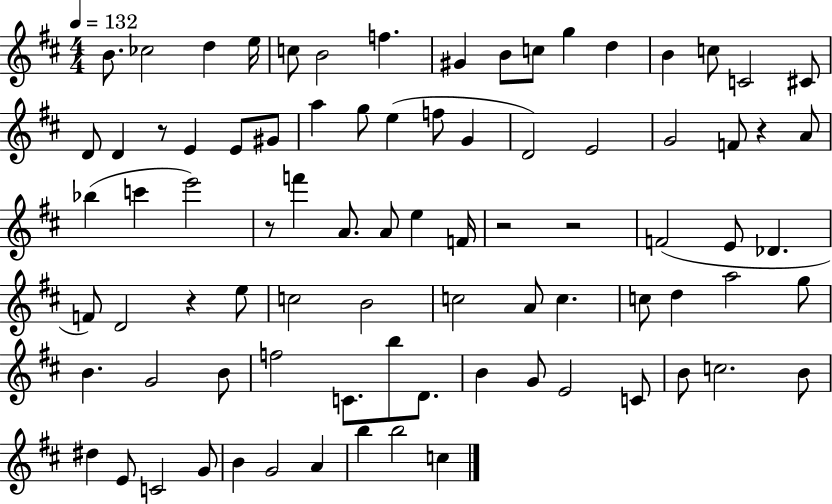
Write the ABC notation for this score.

X:1
T:
M:4/4
L:1/8
Q:1/4=132
K:D
B3/2 _c4 d2 e/2 | =c B4 =f3 | ^G2 B =c =g2 d2 | B2 =c =C4 ^C |
D D2 z E2 E ^G | a2 g (e2 =f G2 | D4) E4 | G4 =F z2 A |
(_b2 =c'2 e'4) | z =f'2 A3/2 A e2 =F/2 | z4 z4 | (=F4 E _D3 |
=F) D4 z2 e | =c4 B4 | =c4 A =c3 | =c d2 a4 g |
B3 G4 B | =f4 =C3/2 b D3/2 | B2 G E4 =C | B =c6 B |
^d2 E =C4 G | B2 G4 A2 | b2 b4 =c2 |]